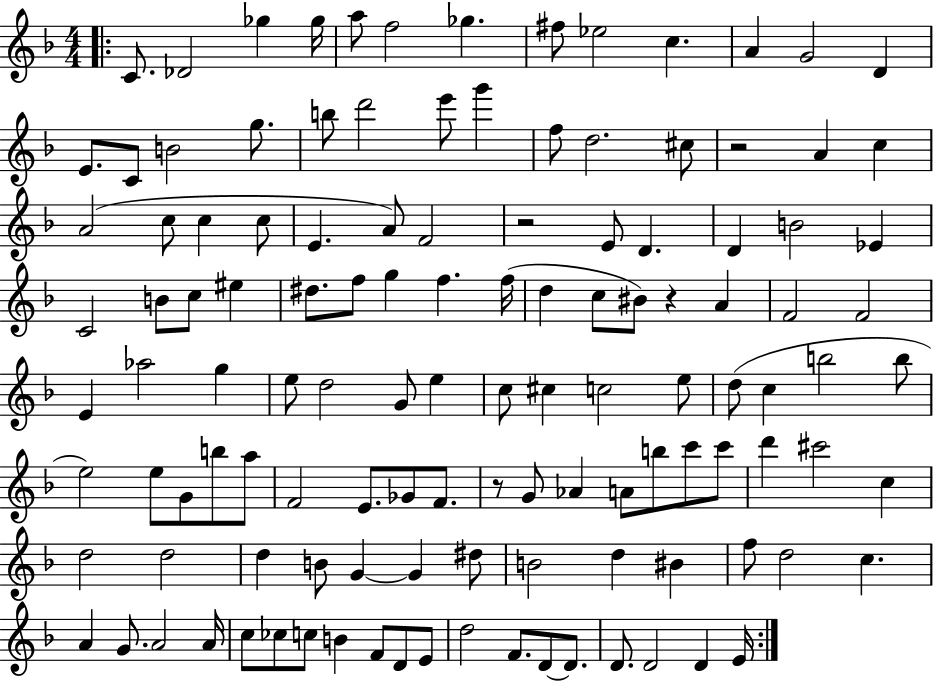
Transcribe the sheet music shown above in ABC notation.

X:1
T:
M:4/4
L:1/8
K:F
|: C3/2 _D4 _g2 _g/2 | a f4 _g3 | ^f _e4 c3 | A2 G4 D2 |
E3/2 C =B4 g3/2 | =b d'4 e' g'2 | f d6 ^c | z4 A2 c2 |
(A4 c c2 c | E3 A) F4 | z4 E D3 | D2 =B4 _E2 |
C4 =B c ^e2 | ^d3/2 f g2 f3 (f/2 | d2 c ^B) z2 A2 | F4 F4 |
E2 _a4 g2 | e d4 G e2 | c ^c2 =c4 e | (d c2 =b4 =b |
e4) e G =b a | F4 E3/2 _G F3/2 | z G _A2 =A =b c' c' | d'2 ^c'4 =c2 |
d4 d4 | d2 =B G2- G2 ^d | =B4 d2 ^B2 | f d4 c3 |
A2 G3/2 A4 A/2 | c _c =c =B2 F D E | d4 F3/2 D- D3/2 | D3/2 D4 D2 E/2 :|